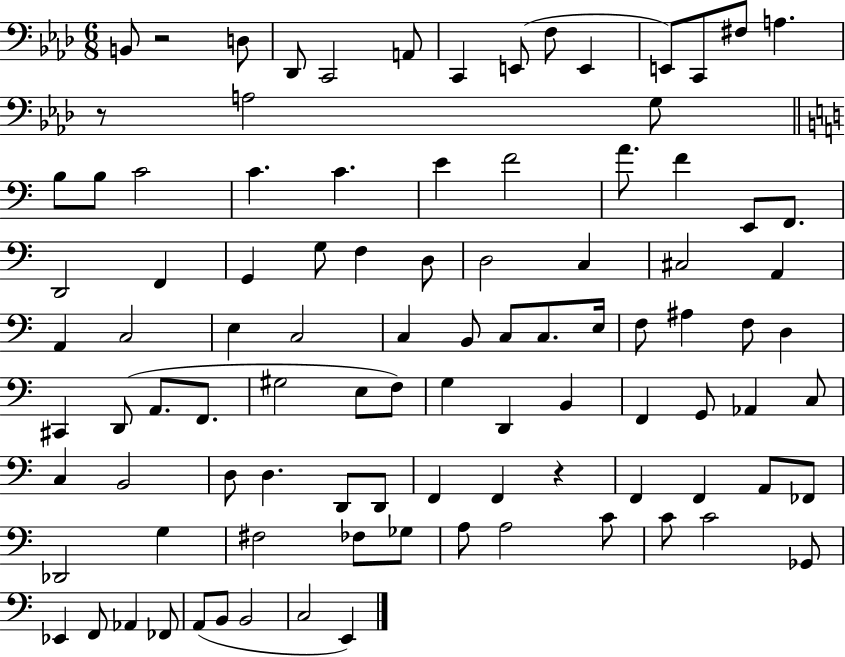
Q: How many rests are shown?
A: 3